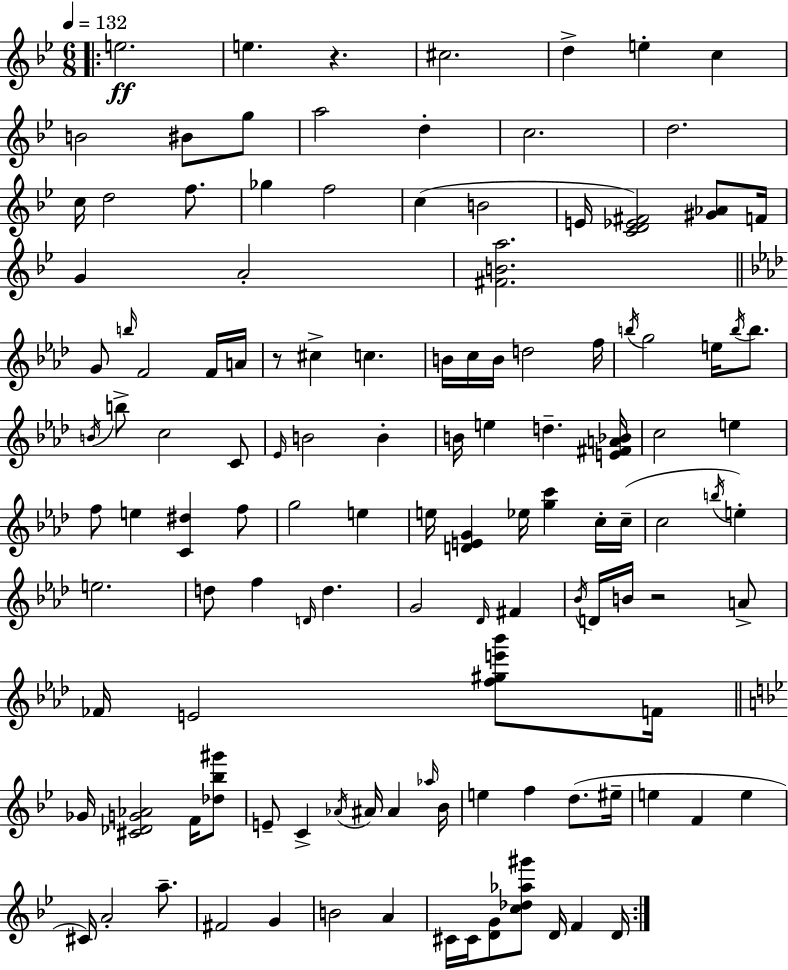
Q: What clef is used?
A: treble